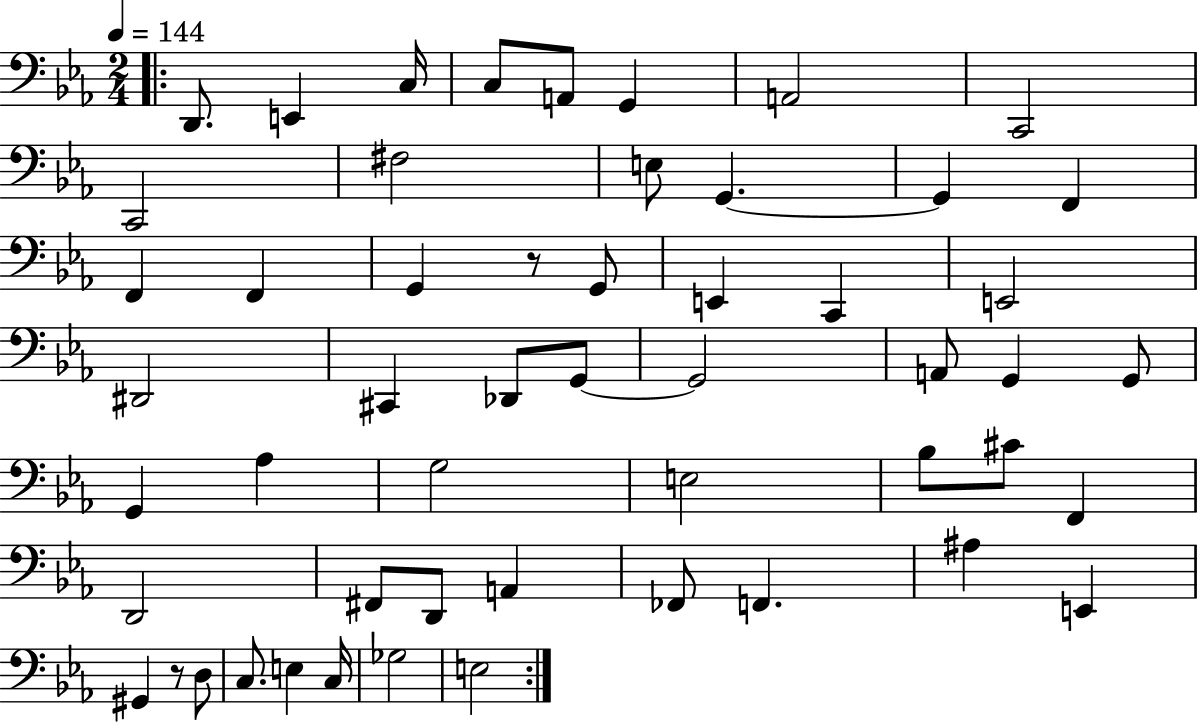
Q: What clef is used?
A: bass